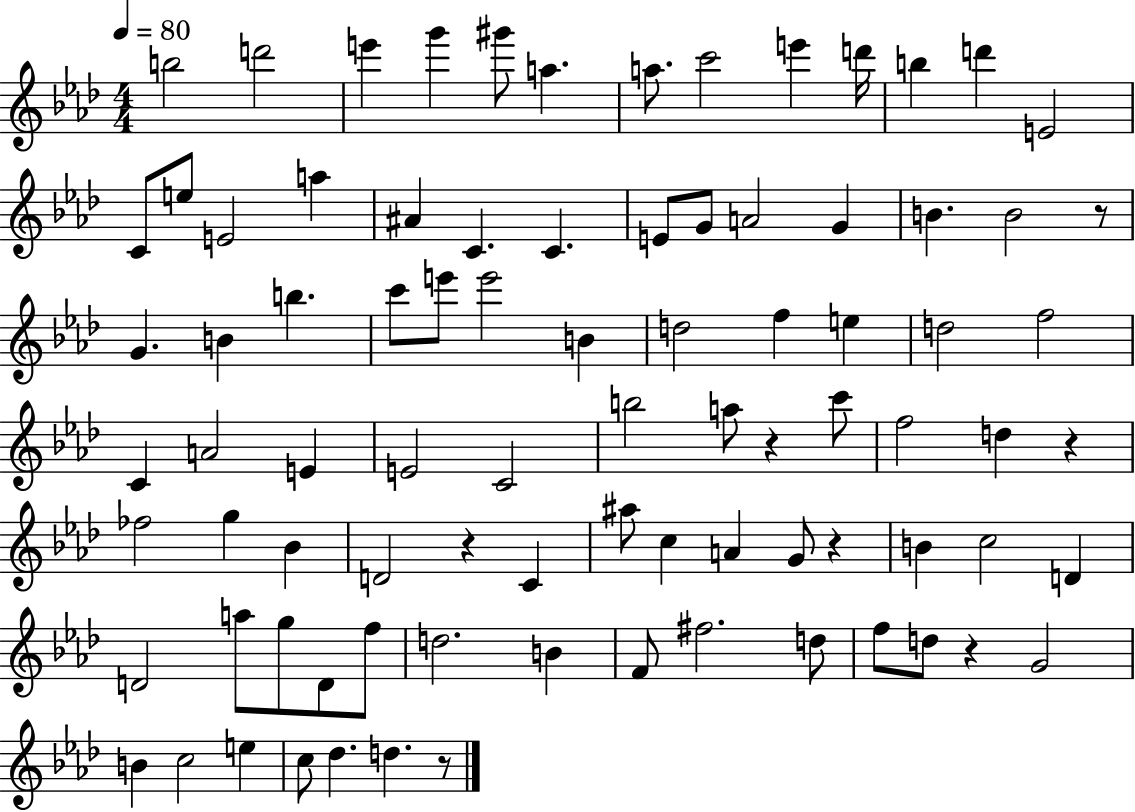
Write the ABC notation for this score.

X:1
T:
M:4/4
L:1/8
Q:1/4=80
K:Ab
=b4 =d'4 | =e'2 g'2 ^g' =a3 | =a3/2 c'4 =e'2 =d'/2 | =b2 =d'2 =E4 |
C =e =E4 =a2 | ^A2 C3 C3 | =E G =A4 G2 | =B3 =B4 z |
G3 =B2 =b3 | c' =e' =e'4 =B2 | =d4 f2 =e2 | =d4 f4 |
C2 =A4 =E2 | =E4 C4 | =b4 =a z2 c' | f4 =d2 z2 |
_f4 g2 B2 | =D4 z2 C2 | ^a c2 =A2 G z2 | =B2 c4 =D2 |
=D4 =a g =D f | =d6 =B2 | F ^f6 =d | f =d z2 G4 |
=B2 c4 =e2 | c d3 =d3 z |]